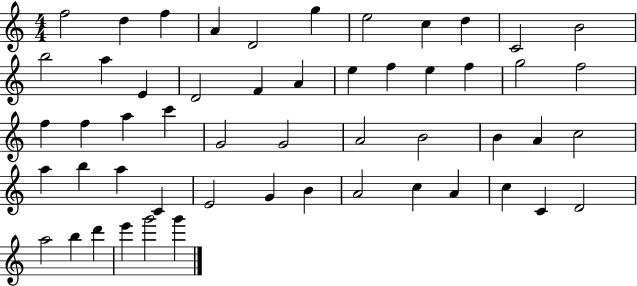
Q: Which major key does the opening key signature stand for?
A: C major